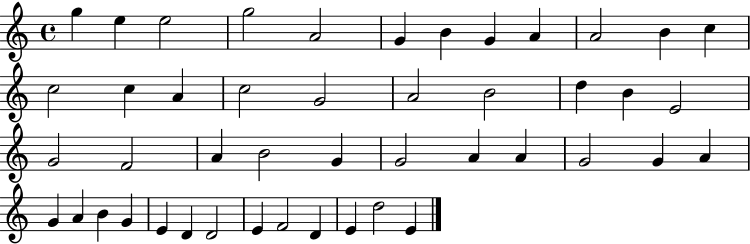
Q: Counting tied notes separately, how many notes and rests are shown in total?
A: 46